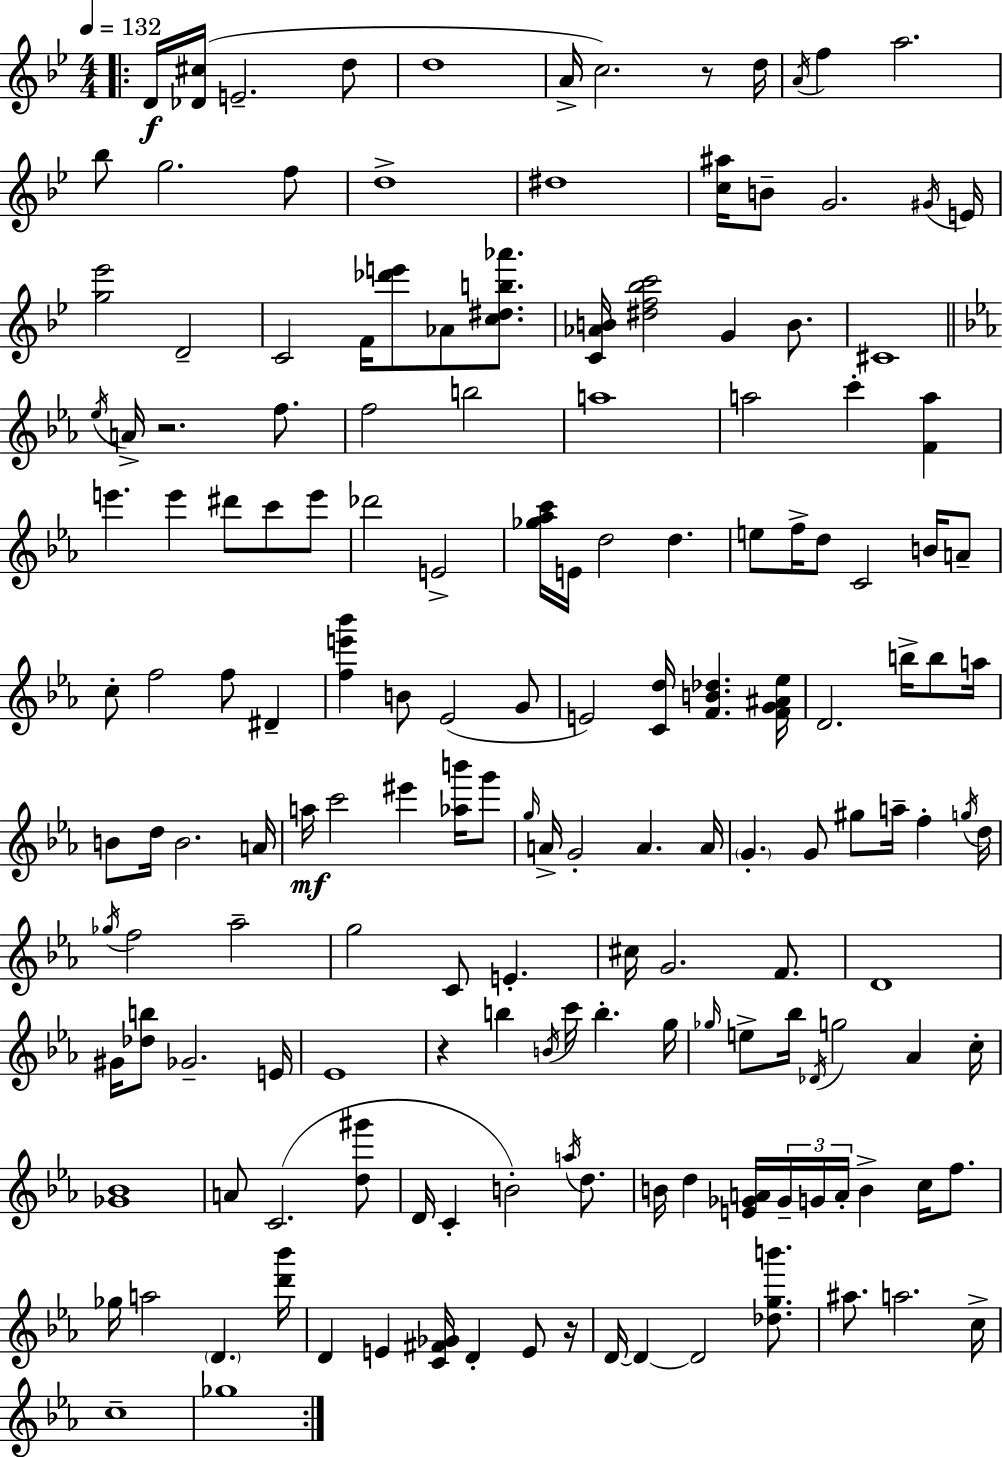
X:1
T:
M:4/4
L:1/8
Q:1/4=132
K:Bb
|: !f!D/2 ([_D^c]/2 !tenuto!=E6 =d | d8 | !accent!A/2 c6) z d/2 | {/A/2} f2 a6 |
b g6 f | !accent!d8 | ^d8 | [c^a]/2 !tenuto!=B G6 {/^G/2} =E/2 |
[ge']4 !tenuto!D4 | C4 F/2 [_d'=e'] _A [c^d=b_a']3/2 | [C_A=B]/2 [^df_bc']4 G2 =B3/2 | ^C8 ||
K:Eb
{/e/2} !accent!=A/2 z6 f3/2 | f4 =b4 | =a8 | =a4 .c'2 [F=a]2 |
=e'3 =e'2 ^d' c' =e' | _d'4 !accent!=E4 | [_gac']/2 =E/2 d4 d3 | =e !accent!f/2 d C4 =B/2 !tenuto!=A |
.c f4 f !tenuto!^D2 | [f=e'b']2 =B (_E4 G | =E4) [Cd]/2 [F=B_d]3 [FG^A_e]/2 | D6 !accent!=b/2 =b =a/2 |
=B d/2 =B6 =A/2 | !mf!=a/2 c'4 ^e'2 [_a=b']/2 g' | {g/2} !accent!=A/2 .G4 =A3 =A/2 | .G3 G ^g !tenuto!=a/2 .f2 {/=g/2} d/2 |
{/_g/2} f4 !tenuto!a4 | g4 C .=E3 | ^c/2 G6 F3/2 | D8 |
^G/2 [_d=b] !tenuto!_G6 =E/2 | E8 | z2 =b2 {/=B/2} c'/2 .=b3 g/2 | {_g/2} !accent!=e b/2 {/_D/2} =g4 A2 .c/2 |
[_GB]8 | =A (C6 [d^g'] | D/2 .C2 .=B4) {/=a/2} d3/2 | =B/2 d2 [=E_G=A]/2 (3!tenuto!_G/2 =G/2 .=A/2 !accent!=B2 c/2 f3/2 |
_g/2 =a4 D3 [d'b']/2 | D2 =E2 [C^F_G]/2 .D2 =E z/2 | D/2- D2- D4 [_dg=b']3/2 | ^a3/2 =a6 !accent!c/2 |
!tenuto!c8 | _g8 :|